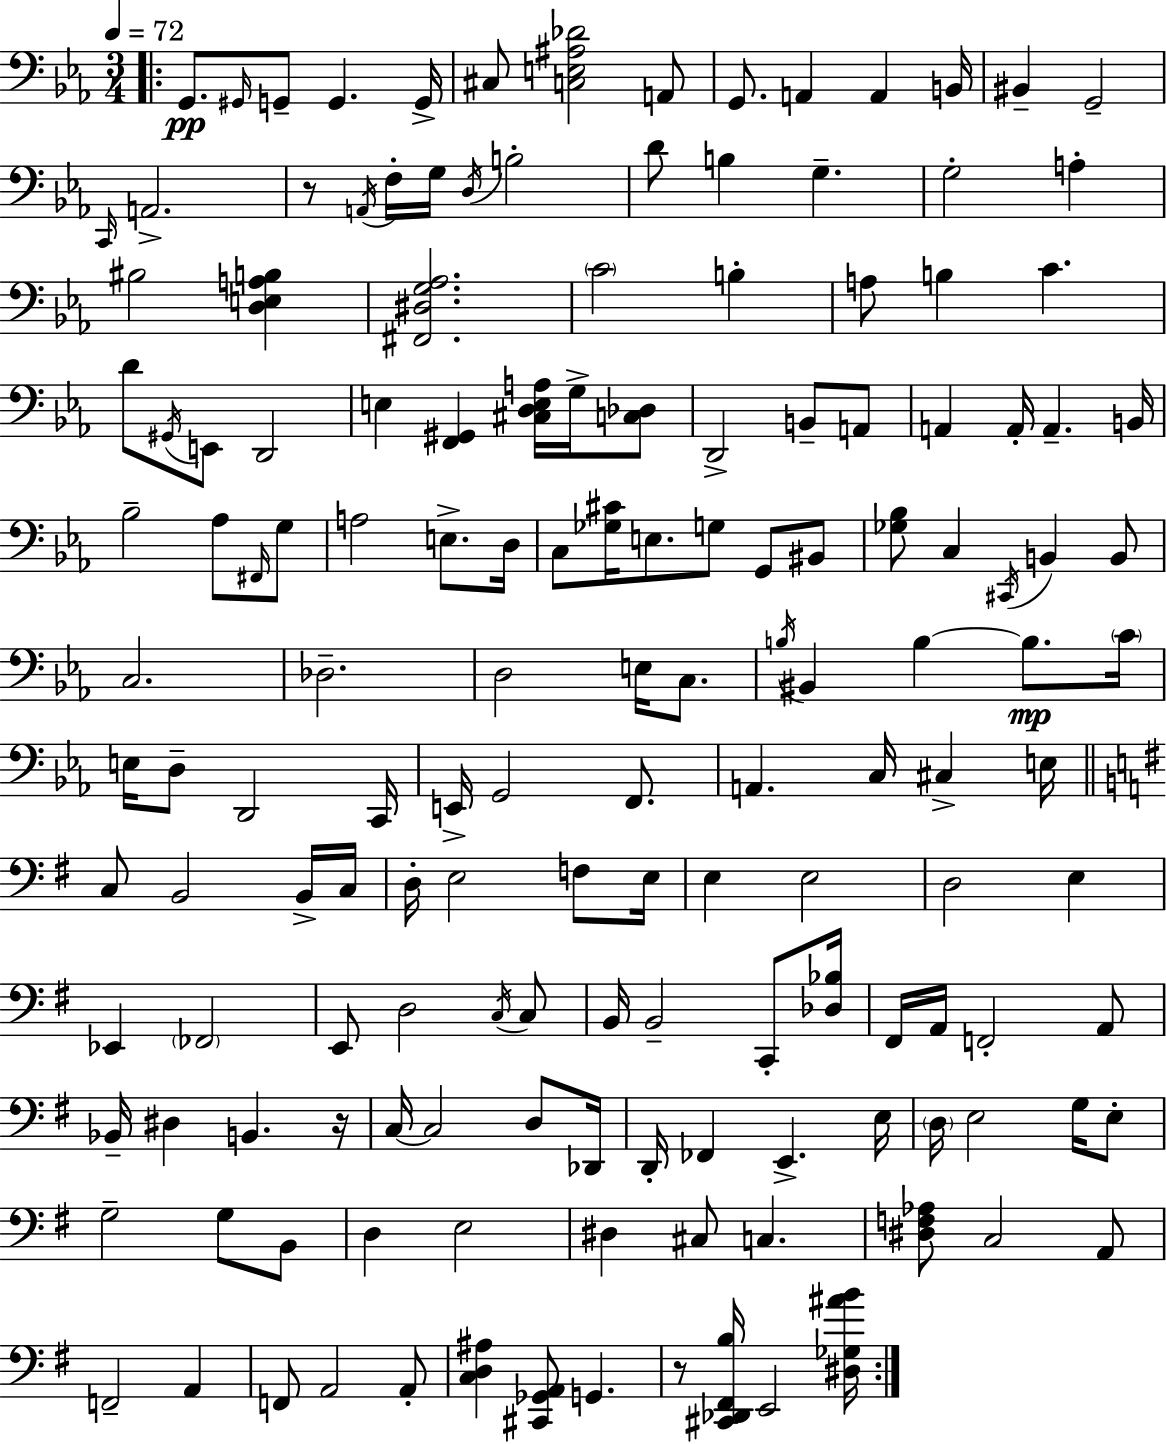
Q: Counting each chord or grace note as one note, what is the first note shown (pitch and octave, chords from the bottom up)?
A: G2